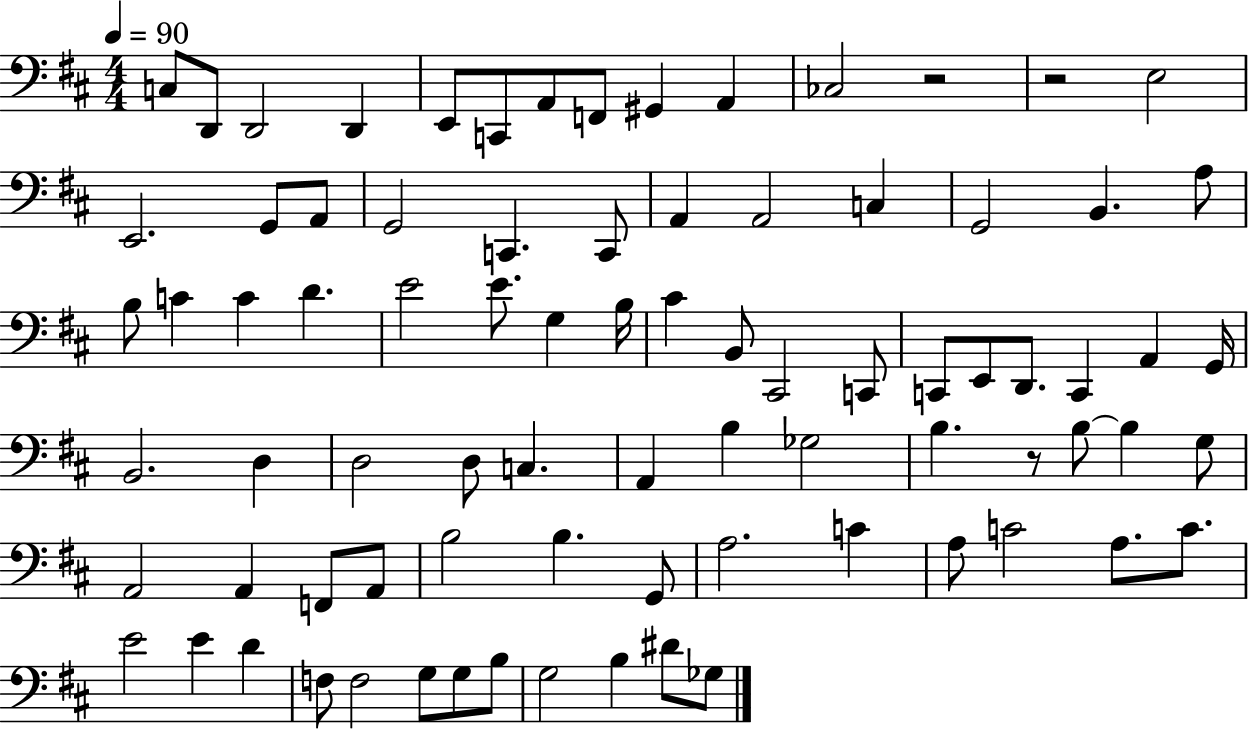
X:1
T:
M:4/4
L:1/8
Q:1/4=90
K:D clef=bass
=C, D,, D,,4 D,,2 | E,, =C,, A,, =F,, ^G,,2 A,,2 | _C,4 z4 | z4 E,4 |
E,,6 G,, A,, | G,,4 =C,,3 =C,, | A,,2 A,,4 =C,2 | G,,4 B,,3 A, |
B, =C2 =C2 D3 | E4 E3/2 G,2 B,/2 | C2 B,, C,,4 =C,, | =C,, E,, D,,3/2 =C,,2 A,,2 G,,/2 |
B,,6 D,2 | D,4 D, =C,3 | A,,2 B,2 _G,4 | B,3 z B,- B,2 G, |
A,,4 A,,2 =F,, A,, | B,4 B,3 G,, | A,6 =C2 | A, =C4 A,3/2 =C3/2 |
E4 E2 D2 | =F, =F,4 G, G, B, | G,4 B,2 ^D _G, |]